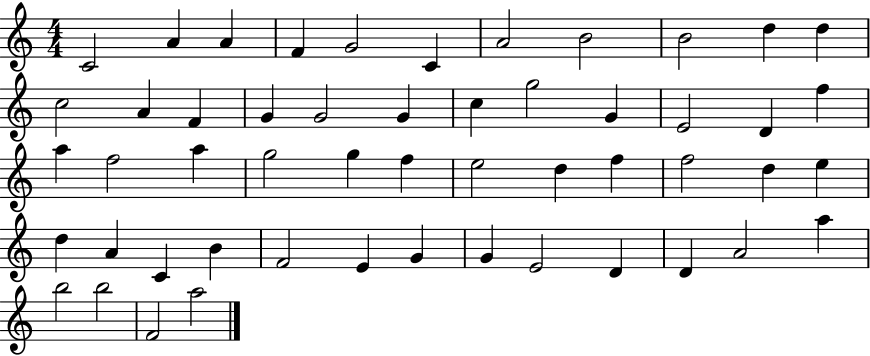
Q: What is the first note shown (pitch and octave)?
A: C4